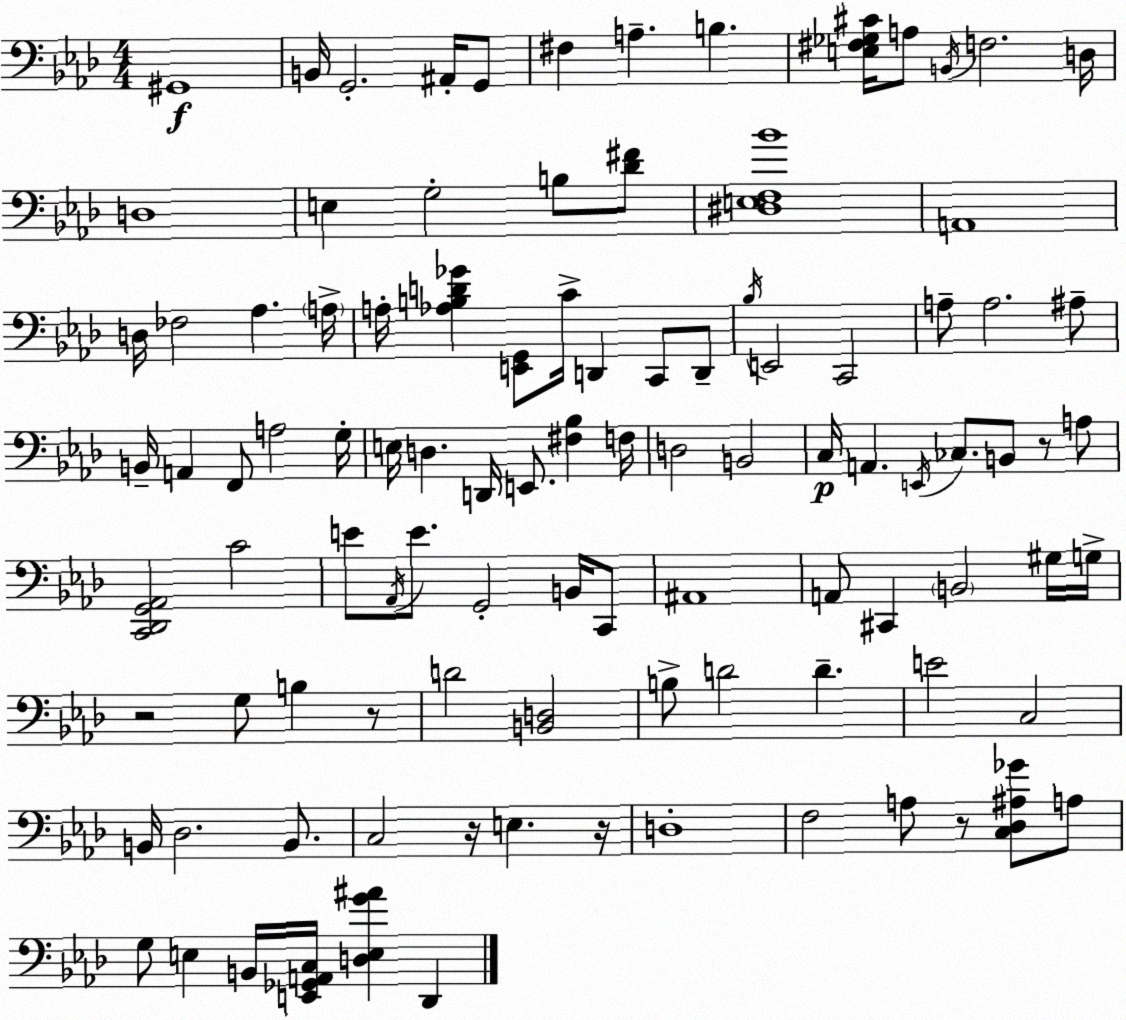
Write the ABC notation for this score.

X:1
T:
M:4/4
L:1/8
K:Fm clef=bass
!f!^G,,8 | =B,,/2 .G,,6 .^A,,/2 G,, | ^F,2 !tenuto!=A,3 =B,3 | [=E,^F,_G,^C]/2 =A, {/=B,,/2} =F,6 =D,/2 |
=D,8 | =E,2 .G,4 =B, [D^F] | [^D,=E,F,B]8 | =A,,8 |
=D,/2 _F,4 A,3 !accent!=A,/2 | .=A,/2 [_A,=B,=D_G]2 [=E,,=G,,] !accent!C/2 =D,,2 C,, !tenuto!=D,, | {/B,/2} =E,,4 C,,4 | !tenuto!=A, =A,6 !tenuto!^A, |
!tenuto!=B,,/2 =A,,2 F,, =A,4 .G,/2 | =E,/2 =D,3 =D,,/2 =E,,3/2 [^F,B,]2 =F,/2 | =D,4 =B,,4 | !p!C,/2 =A,,3 {/=E,,/2} _C,3/2 =B,, z =A, |
[C,,D,,G,,A,,]4 C4 | =E {/A,,/2} =E3/2 .G,,4 =B,,/2 C,, | ^A,,8 | =A,, ^C,,2 =B,,4 ^G,/2 !accent!=G,/2 |
z4 G, =B,2 z | =D4 [=B,,=D,]4 | !accent!=B, =D4 !tenuto!=D3 | =E4 C,4 |
=B,,/2 D,6 =B,,3/2 | C,4 z/2 =E,3 z/2 | .=D,8 | F,4 =A, z [C,D,^A,_G] =A, |
G, =E,2 =B,,/2 [=E,,_G,,=A,,C,]/2 [=D,=E,=G^A]2 _D,,2 |]